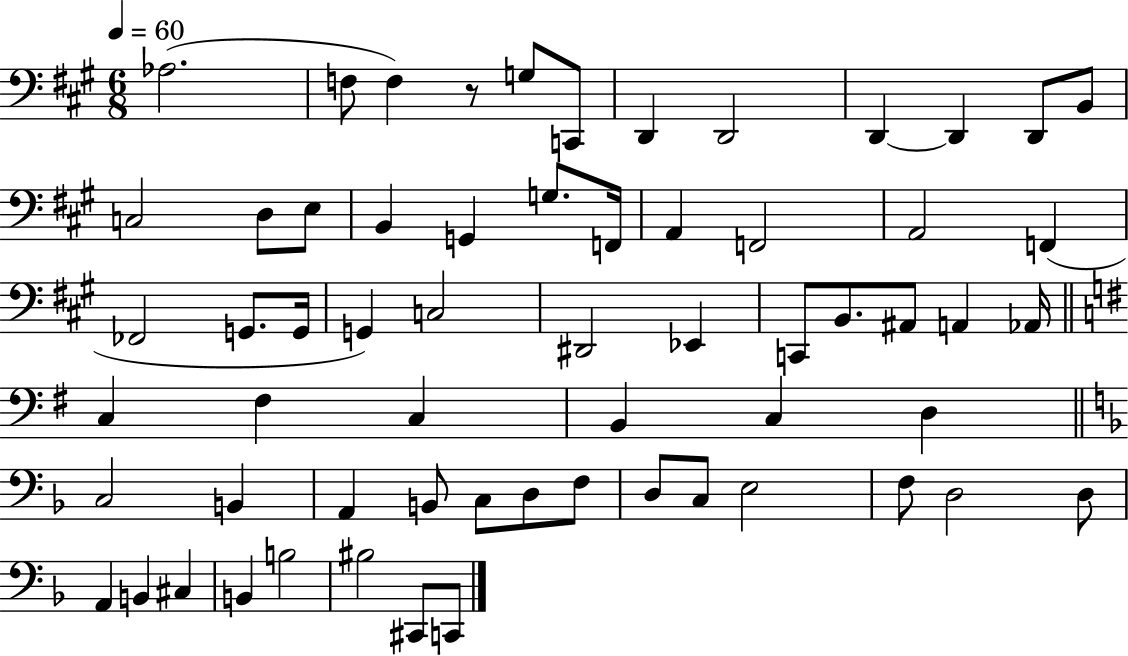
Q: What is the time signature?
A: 6/8